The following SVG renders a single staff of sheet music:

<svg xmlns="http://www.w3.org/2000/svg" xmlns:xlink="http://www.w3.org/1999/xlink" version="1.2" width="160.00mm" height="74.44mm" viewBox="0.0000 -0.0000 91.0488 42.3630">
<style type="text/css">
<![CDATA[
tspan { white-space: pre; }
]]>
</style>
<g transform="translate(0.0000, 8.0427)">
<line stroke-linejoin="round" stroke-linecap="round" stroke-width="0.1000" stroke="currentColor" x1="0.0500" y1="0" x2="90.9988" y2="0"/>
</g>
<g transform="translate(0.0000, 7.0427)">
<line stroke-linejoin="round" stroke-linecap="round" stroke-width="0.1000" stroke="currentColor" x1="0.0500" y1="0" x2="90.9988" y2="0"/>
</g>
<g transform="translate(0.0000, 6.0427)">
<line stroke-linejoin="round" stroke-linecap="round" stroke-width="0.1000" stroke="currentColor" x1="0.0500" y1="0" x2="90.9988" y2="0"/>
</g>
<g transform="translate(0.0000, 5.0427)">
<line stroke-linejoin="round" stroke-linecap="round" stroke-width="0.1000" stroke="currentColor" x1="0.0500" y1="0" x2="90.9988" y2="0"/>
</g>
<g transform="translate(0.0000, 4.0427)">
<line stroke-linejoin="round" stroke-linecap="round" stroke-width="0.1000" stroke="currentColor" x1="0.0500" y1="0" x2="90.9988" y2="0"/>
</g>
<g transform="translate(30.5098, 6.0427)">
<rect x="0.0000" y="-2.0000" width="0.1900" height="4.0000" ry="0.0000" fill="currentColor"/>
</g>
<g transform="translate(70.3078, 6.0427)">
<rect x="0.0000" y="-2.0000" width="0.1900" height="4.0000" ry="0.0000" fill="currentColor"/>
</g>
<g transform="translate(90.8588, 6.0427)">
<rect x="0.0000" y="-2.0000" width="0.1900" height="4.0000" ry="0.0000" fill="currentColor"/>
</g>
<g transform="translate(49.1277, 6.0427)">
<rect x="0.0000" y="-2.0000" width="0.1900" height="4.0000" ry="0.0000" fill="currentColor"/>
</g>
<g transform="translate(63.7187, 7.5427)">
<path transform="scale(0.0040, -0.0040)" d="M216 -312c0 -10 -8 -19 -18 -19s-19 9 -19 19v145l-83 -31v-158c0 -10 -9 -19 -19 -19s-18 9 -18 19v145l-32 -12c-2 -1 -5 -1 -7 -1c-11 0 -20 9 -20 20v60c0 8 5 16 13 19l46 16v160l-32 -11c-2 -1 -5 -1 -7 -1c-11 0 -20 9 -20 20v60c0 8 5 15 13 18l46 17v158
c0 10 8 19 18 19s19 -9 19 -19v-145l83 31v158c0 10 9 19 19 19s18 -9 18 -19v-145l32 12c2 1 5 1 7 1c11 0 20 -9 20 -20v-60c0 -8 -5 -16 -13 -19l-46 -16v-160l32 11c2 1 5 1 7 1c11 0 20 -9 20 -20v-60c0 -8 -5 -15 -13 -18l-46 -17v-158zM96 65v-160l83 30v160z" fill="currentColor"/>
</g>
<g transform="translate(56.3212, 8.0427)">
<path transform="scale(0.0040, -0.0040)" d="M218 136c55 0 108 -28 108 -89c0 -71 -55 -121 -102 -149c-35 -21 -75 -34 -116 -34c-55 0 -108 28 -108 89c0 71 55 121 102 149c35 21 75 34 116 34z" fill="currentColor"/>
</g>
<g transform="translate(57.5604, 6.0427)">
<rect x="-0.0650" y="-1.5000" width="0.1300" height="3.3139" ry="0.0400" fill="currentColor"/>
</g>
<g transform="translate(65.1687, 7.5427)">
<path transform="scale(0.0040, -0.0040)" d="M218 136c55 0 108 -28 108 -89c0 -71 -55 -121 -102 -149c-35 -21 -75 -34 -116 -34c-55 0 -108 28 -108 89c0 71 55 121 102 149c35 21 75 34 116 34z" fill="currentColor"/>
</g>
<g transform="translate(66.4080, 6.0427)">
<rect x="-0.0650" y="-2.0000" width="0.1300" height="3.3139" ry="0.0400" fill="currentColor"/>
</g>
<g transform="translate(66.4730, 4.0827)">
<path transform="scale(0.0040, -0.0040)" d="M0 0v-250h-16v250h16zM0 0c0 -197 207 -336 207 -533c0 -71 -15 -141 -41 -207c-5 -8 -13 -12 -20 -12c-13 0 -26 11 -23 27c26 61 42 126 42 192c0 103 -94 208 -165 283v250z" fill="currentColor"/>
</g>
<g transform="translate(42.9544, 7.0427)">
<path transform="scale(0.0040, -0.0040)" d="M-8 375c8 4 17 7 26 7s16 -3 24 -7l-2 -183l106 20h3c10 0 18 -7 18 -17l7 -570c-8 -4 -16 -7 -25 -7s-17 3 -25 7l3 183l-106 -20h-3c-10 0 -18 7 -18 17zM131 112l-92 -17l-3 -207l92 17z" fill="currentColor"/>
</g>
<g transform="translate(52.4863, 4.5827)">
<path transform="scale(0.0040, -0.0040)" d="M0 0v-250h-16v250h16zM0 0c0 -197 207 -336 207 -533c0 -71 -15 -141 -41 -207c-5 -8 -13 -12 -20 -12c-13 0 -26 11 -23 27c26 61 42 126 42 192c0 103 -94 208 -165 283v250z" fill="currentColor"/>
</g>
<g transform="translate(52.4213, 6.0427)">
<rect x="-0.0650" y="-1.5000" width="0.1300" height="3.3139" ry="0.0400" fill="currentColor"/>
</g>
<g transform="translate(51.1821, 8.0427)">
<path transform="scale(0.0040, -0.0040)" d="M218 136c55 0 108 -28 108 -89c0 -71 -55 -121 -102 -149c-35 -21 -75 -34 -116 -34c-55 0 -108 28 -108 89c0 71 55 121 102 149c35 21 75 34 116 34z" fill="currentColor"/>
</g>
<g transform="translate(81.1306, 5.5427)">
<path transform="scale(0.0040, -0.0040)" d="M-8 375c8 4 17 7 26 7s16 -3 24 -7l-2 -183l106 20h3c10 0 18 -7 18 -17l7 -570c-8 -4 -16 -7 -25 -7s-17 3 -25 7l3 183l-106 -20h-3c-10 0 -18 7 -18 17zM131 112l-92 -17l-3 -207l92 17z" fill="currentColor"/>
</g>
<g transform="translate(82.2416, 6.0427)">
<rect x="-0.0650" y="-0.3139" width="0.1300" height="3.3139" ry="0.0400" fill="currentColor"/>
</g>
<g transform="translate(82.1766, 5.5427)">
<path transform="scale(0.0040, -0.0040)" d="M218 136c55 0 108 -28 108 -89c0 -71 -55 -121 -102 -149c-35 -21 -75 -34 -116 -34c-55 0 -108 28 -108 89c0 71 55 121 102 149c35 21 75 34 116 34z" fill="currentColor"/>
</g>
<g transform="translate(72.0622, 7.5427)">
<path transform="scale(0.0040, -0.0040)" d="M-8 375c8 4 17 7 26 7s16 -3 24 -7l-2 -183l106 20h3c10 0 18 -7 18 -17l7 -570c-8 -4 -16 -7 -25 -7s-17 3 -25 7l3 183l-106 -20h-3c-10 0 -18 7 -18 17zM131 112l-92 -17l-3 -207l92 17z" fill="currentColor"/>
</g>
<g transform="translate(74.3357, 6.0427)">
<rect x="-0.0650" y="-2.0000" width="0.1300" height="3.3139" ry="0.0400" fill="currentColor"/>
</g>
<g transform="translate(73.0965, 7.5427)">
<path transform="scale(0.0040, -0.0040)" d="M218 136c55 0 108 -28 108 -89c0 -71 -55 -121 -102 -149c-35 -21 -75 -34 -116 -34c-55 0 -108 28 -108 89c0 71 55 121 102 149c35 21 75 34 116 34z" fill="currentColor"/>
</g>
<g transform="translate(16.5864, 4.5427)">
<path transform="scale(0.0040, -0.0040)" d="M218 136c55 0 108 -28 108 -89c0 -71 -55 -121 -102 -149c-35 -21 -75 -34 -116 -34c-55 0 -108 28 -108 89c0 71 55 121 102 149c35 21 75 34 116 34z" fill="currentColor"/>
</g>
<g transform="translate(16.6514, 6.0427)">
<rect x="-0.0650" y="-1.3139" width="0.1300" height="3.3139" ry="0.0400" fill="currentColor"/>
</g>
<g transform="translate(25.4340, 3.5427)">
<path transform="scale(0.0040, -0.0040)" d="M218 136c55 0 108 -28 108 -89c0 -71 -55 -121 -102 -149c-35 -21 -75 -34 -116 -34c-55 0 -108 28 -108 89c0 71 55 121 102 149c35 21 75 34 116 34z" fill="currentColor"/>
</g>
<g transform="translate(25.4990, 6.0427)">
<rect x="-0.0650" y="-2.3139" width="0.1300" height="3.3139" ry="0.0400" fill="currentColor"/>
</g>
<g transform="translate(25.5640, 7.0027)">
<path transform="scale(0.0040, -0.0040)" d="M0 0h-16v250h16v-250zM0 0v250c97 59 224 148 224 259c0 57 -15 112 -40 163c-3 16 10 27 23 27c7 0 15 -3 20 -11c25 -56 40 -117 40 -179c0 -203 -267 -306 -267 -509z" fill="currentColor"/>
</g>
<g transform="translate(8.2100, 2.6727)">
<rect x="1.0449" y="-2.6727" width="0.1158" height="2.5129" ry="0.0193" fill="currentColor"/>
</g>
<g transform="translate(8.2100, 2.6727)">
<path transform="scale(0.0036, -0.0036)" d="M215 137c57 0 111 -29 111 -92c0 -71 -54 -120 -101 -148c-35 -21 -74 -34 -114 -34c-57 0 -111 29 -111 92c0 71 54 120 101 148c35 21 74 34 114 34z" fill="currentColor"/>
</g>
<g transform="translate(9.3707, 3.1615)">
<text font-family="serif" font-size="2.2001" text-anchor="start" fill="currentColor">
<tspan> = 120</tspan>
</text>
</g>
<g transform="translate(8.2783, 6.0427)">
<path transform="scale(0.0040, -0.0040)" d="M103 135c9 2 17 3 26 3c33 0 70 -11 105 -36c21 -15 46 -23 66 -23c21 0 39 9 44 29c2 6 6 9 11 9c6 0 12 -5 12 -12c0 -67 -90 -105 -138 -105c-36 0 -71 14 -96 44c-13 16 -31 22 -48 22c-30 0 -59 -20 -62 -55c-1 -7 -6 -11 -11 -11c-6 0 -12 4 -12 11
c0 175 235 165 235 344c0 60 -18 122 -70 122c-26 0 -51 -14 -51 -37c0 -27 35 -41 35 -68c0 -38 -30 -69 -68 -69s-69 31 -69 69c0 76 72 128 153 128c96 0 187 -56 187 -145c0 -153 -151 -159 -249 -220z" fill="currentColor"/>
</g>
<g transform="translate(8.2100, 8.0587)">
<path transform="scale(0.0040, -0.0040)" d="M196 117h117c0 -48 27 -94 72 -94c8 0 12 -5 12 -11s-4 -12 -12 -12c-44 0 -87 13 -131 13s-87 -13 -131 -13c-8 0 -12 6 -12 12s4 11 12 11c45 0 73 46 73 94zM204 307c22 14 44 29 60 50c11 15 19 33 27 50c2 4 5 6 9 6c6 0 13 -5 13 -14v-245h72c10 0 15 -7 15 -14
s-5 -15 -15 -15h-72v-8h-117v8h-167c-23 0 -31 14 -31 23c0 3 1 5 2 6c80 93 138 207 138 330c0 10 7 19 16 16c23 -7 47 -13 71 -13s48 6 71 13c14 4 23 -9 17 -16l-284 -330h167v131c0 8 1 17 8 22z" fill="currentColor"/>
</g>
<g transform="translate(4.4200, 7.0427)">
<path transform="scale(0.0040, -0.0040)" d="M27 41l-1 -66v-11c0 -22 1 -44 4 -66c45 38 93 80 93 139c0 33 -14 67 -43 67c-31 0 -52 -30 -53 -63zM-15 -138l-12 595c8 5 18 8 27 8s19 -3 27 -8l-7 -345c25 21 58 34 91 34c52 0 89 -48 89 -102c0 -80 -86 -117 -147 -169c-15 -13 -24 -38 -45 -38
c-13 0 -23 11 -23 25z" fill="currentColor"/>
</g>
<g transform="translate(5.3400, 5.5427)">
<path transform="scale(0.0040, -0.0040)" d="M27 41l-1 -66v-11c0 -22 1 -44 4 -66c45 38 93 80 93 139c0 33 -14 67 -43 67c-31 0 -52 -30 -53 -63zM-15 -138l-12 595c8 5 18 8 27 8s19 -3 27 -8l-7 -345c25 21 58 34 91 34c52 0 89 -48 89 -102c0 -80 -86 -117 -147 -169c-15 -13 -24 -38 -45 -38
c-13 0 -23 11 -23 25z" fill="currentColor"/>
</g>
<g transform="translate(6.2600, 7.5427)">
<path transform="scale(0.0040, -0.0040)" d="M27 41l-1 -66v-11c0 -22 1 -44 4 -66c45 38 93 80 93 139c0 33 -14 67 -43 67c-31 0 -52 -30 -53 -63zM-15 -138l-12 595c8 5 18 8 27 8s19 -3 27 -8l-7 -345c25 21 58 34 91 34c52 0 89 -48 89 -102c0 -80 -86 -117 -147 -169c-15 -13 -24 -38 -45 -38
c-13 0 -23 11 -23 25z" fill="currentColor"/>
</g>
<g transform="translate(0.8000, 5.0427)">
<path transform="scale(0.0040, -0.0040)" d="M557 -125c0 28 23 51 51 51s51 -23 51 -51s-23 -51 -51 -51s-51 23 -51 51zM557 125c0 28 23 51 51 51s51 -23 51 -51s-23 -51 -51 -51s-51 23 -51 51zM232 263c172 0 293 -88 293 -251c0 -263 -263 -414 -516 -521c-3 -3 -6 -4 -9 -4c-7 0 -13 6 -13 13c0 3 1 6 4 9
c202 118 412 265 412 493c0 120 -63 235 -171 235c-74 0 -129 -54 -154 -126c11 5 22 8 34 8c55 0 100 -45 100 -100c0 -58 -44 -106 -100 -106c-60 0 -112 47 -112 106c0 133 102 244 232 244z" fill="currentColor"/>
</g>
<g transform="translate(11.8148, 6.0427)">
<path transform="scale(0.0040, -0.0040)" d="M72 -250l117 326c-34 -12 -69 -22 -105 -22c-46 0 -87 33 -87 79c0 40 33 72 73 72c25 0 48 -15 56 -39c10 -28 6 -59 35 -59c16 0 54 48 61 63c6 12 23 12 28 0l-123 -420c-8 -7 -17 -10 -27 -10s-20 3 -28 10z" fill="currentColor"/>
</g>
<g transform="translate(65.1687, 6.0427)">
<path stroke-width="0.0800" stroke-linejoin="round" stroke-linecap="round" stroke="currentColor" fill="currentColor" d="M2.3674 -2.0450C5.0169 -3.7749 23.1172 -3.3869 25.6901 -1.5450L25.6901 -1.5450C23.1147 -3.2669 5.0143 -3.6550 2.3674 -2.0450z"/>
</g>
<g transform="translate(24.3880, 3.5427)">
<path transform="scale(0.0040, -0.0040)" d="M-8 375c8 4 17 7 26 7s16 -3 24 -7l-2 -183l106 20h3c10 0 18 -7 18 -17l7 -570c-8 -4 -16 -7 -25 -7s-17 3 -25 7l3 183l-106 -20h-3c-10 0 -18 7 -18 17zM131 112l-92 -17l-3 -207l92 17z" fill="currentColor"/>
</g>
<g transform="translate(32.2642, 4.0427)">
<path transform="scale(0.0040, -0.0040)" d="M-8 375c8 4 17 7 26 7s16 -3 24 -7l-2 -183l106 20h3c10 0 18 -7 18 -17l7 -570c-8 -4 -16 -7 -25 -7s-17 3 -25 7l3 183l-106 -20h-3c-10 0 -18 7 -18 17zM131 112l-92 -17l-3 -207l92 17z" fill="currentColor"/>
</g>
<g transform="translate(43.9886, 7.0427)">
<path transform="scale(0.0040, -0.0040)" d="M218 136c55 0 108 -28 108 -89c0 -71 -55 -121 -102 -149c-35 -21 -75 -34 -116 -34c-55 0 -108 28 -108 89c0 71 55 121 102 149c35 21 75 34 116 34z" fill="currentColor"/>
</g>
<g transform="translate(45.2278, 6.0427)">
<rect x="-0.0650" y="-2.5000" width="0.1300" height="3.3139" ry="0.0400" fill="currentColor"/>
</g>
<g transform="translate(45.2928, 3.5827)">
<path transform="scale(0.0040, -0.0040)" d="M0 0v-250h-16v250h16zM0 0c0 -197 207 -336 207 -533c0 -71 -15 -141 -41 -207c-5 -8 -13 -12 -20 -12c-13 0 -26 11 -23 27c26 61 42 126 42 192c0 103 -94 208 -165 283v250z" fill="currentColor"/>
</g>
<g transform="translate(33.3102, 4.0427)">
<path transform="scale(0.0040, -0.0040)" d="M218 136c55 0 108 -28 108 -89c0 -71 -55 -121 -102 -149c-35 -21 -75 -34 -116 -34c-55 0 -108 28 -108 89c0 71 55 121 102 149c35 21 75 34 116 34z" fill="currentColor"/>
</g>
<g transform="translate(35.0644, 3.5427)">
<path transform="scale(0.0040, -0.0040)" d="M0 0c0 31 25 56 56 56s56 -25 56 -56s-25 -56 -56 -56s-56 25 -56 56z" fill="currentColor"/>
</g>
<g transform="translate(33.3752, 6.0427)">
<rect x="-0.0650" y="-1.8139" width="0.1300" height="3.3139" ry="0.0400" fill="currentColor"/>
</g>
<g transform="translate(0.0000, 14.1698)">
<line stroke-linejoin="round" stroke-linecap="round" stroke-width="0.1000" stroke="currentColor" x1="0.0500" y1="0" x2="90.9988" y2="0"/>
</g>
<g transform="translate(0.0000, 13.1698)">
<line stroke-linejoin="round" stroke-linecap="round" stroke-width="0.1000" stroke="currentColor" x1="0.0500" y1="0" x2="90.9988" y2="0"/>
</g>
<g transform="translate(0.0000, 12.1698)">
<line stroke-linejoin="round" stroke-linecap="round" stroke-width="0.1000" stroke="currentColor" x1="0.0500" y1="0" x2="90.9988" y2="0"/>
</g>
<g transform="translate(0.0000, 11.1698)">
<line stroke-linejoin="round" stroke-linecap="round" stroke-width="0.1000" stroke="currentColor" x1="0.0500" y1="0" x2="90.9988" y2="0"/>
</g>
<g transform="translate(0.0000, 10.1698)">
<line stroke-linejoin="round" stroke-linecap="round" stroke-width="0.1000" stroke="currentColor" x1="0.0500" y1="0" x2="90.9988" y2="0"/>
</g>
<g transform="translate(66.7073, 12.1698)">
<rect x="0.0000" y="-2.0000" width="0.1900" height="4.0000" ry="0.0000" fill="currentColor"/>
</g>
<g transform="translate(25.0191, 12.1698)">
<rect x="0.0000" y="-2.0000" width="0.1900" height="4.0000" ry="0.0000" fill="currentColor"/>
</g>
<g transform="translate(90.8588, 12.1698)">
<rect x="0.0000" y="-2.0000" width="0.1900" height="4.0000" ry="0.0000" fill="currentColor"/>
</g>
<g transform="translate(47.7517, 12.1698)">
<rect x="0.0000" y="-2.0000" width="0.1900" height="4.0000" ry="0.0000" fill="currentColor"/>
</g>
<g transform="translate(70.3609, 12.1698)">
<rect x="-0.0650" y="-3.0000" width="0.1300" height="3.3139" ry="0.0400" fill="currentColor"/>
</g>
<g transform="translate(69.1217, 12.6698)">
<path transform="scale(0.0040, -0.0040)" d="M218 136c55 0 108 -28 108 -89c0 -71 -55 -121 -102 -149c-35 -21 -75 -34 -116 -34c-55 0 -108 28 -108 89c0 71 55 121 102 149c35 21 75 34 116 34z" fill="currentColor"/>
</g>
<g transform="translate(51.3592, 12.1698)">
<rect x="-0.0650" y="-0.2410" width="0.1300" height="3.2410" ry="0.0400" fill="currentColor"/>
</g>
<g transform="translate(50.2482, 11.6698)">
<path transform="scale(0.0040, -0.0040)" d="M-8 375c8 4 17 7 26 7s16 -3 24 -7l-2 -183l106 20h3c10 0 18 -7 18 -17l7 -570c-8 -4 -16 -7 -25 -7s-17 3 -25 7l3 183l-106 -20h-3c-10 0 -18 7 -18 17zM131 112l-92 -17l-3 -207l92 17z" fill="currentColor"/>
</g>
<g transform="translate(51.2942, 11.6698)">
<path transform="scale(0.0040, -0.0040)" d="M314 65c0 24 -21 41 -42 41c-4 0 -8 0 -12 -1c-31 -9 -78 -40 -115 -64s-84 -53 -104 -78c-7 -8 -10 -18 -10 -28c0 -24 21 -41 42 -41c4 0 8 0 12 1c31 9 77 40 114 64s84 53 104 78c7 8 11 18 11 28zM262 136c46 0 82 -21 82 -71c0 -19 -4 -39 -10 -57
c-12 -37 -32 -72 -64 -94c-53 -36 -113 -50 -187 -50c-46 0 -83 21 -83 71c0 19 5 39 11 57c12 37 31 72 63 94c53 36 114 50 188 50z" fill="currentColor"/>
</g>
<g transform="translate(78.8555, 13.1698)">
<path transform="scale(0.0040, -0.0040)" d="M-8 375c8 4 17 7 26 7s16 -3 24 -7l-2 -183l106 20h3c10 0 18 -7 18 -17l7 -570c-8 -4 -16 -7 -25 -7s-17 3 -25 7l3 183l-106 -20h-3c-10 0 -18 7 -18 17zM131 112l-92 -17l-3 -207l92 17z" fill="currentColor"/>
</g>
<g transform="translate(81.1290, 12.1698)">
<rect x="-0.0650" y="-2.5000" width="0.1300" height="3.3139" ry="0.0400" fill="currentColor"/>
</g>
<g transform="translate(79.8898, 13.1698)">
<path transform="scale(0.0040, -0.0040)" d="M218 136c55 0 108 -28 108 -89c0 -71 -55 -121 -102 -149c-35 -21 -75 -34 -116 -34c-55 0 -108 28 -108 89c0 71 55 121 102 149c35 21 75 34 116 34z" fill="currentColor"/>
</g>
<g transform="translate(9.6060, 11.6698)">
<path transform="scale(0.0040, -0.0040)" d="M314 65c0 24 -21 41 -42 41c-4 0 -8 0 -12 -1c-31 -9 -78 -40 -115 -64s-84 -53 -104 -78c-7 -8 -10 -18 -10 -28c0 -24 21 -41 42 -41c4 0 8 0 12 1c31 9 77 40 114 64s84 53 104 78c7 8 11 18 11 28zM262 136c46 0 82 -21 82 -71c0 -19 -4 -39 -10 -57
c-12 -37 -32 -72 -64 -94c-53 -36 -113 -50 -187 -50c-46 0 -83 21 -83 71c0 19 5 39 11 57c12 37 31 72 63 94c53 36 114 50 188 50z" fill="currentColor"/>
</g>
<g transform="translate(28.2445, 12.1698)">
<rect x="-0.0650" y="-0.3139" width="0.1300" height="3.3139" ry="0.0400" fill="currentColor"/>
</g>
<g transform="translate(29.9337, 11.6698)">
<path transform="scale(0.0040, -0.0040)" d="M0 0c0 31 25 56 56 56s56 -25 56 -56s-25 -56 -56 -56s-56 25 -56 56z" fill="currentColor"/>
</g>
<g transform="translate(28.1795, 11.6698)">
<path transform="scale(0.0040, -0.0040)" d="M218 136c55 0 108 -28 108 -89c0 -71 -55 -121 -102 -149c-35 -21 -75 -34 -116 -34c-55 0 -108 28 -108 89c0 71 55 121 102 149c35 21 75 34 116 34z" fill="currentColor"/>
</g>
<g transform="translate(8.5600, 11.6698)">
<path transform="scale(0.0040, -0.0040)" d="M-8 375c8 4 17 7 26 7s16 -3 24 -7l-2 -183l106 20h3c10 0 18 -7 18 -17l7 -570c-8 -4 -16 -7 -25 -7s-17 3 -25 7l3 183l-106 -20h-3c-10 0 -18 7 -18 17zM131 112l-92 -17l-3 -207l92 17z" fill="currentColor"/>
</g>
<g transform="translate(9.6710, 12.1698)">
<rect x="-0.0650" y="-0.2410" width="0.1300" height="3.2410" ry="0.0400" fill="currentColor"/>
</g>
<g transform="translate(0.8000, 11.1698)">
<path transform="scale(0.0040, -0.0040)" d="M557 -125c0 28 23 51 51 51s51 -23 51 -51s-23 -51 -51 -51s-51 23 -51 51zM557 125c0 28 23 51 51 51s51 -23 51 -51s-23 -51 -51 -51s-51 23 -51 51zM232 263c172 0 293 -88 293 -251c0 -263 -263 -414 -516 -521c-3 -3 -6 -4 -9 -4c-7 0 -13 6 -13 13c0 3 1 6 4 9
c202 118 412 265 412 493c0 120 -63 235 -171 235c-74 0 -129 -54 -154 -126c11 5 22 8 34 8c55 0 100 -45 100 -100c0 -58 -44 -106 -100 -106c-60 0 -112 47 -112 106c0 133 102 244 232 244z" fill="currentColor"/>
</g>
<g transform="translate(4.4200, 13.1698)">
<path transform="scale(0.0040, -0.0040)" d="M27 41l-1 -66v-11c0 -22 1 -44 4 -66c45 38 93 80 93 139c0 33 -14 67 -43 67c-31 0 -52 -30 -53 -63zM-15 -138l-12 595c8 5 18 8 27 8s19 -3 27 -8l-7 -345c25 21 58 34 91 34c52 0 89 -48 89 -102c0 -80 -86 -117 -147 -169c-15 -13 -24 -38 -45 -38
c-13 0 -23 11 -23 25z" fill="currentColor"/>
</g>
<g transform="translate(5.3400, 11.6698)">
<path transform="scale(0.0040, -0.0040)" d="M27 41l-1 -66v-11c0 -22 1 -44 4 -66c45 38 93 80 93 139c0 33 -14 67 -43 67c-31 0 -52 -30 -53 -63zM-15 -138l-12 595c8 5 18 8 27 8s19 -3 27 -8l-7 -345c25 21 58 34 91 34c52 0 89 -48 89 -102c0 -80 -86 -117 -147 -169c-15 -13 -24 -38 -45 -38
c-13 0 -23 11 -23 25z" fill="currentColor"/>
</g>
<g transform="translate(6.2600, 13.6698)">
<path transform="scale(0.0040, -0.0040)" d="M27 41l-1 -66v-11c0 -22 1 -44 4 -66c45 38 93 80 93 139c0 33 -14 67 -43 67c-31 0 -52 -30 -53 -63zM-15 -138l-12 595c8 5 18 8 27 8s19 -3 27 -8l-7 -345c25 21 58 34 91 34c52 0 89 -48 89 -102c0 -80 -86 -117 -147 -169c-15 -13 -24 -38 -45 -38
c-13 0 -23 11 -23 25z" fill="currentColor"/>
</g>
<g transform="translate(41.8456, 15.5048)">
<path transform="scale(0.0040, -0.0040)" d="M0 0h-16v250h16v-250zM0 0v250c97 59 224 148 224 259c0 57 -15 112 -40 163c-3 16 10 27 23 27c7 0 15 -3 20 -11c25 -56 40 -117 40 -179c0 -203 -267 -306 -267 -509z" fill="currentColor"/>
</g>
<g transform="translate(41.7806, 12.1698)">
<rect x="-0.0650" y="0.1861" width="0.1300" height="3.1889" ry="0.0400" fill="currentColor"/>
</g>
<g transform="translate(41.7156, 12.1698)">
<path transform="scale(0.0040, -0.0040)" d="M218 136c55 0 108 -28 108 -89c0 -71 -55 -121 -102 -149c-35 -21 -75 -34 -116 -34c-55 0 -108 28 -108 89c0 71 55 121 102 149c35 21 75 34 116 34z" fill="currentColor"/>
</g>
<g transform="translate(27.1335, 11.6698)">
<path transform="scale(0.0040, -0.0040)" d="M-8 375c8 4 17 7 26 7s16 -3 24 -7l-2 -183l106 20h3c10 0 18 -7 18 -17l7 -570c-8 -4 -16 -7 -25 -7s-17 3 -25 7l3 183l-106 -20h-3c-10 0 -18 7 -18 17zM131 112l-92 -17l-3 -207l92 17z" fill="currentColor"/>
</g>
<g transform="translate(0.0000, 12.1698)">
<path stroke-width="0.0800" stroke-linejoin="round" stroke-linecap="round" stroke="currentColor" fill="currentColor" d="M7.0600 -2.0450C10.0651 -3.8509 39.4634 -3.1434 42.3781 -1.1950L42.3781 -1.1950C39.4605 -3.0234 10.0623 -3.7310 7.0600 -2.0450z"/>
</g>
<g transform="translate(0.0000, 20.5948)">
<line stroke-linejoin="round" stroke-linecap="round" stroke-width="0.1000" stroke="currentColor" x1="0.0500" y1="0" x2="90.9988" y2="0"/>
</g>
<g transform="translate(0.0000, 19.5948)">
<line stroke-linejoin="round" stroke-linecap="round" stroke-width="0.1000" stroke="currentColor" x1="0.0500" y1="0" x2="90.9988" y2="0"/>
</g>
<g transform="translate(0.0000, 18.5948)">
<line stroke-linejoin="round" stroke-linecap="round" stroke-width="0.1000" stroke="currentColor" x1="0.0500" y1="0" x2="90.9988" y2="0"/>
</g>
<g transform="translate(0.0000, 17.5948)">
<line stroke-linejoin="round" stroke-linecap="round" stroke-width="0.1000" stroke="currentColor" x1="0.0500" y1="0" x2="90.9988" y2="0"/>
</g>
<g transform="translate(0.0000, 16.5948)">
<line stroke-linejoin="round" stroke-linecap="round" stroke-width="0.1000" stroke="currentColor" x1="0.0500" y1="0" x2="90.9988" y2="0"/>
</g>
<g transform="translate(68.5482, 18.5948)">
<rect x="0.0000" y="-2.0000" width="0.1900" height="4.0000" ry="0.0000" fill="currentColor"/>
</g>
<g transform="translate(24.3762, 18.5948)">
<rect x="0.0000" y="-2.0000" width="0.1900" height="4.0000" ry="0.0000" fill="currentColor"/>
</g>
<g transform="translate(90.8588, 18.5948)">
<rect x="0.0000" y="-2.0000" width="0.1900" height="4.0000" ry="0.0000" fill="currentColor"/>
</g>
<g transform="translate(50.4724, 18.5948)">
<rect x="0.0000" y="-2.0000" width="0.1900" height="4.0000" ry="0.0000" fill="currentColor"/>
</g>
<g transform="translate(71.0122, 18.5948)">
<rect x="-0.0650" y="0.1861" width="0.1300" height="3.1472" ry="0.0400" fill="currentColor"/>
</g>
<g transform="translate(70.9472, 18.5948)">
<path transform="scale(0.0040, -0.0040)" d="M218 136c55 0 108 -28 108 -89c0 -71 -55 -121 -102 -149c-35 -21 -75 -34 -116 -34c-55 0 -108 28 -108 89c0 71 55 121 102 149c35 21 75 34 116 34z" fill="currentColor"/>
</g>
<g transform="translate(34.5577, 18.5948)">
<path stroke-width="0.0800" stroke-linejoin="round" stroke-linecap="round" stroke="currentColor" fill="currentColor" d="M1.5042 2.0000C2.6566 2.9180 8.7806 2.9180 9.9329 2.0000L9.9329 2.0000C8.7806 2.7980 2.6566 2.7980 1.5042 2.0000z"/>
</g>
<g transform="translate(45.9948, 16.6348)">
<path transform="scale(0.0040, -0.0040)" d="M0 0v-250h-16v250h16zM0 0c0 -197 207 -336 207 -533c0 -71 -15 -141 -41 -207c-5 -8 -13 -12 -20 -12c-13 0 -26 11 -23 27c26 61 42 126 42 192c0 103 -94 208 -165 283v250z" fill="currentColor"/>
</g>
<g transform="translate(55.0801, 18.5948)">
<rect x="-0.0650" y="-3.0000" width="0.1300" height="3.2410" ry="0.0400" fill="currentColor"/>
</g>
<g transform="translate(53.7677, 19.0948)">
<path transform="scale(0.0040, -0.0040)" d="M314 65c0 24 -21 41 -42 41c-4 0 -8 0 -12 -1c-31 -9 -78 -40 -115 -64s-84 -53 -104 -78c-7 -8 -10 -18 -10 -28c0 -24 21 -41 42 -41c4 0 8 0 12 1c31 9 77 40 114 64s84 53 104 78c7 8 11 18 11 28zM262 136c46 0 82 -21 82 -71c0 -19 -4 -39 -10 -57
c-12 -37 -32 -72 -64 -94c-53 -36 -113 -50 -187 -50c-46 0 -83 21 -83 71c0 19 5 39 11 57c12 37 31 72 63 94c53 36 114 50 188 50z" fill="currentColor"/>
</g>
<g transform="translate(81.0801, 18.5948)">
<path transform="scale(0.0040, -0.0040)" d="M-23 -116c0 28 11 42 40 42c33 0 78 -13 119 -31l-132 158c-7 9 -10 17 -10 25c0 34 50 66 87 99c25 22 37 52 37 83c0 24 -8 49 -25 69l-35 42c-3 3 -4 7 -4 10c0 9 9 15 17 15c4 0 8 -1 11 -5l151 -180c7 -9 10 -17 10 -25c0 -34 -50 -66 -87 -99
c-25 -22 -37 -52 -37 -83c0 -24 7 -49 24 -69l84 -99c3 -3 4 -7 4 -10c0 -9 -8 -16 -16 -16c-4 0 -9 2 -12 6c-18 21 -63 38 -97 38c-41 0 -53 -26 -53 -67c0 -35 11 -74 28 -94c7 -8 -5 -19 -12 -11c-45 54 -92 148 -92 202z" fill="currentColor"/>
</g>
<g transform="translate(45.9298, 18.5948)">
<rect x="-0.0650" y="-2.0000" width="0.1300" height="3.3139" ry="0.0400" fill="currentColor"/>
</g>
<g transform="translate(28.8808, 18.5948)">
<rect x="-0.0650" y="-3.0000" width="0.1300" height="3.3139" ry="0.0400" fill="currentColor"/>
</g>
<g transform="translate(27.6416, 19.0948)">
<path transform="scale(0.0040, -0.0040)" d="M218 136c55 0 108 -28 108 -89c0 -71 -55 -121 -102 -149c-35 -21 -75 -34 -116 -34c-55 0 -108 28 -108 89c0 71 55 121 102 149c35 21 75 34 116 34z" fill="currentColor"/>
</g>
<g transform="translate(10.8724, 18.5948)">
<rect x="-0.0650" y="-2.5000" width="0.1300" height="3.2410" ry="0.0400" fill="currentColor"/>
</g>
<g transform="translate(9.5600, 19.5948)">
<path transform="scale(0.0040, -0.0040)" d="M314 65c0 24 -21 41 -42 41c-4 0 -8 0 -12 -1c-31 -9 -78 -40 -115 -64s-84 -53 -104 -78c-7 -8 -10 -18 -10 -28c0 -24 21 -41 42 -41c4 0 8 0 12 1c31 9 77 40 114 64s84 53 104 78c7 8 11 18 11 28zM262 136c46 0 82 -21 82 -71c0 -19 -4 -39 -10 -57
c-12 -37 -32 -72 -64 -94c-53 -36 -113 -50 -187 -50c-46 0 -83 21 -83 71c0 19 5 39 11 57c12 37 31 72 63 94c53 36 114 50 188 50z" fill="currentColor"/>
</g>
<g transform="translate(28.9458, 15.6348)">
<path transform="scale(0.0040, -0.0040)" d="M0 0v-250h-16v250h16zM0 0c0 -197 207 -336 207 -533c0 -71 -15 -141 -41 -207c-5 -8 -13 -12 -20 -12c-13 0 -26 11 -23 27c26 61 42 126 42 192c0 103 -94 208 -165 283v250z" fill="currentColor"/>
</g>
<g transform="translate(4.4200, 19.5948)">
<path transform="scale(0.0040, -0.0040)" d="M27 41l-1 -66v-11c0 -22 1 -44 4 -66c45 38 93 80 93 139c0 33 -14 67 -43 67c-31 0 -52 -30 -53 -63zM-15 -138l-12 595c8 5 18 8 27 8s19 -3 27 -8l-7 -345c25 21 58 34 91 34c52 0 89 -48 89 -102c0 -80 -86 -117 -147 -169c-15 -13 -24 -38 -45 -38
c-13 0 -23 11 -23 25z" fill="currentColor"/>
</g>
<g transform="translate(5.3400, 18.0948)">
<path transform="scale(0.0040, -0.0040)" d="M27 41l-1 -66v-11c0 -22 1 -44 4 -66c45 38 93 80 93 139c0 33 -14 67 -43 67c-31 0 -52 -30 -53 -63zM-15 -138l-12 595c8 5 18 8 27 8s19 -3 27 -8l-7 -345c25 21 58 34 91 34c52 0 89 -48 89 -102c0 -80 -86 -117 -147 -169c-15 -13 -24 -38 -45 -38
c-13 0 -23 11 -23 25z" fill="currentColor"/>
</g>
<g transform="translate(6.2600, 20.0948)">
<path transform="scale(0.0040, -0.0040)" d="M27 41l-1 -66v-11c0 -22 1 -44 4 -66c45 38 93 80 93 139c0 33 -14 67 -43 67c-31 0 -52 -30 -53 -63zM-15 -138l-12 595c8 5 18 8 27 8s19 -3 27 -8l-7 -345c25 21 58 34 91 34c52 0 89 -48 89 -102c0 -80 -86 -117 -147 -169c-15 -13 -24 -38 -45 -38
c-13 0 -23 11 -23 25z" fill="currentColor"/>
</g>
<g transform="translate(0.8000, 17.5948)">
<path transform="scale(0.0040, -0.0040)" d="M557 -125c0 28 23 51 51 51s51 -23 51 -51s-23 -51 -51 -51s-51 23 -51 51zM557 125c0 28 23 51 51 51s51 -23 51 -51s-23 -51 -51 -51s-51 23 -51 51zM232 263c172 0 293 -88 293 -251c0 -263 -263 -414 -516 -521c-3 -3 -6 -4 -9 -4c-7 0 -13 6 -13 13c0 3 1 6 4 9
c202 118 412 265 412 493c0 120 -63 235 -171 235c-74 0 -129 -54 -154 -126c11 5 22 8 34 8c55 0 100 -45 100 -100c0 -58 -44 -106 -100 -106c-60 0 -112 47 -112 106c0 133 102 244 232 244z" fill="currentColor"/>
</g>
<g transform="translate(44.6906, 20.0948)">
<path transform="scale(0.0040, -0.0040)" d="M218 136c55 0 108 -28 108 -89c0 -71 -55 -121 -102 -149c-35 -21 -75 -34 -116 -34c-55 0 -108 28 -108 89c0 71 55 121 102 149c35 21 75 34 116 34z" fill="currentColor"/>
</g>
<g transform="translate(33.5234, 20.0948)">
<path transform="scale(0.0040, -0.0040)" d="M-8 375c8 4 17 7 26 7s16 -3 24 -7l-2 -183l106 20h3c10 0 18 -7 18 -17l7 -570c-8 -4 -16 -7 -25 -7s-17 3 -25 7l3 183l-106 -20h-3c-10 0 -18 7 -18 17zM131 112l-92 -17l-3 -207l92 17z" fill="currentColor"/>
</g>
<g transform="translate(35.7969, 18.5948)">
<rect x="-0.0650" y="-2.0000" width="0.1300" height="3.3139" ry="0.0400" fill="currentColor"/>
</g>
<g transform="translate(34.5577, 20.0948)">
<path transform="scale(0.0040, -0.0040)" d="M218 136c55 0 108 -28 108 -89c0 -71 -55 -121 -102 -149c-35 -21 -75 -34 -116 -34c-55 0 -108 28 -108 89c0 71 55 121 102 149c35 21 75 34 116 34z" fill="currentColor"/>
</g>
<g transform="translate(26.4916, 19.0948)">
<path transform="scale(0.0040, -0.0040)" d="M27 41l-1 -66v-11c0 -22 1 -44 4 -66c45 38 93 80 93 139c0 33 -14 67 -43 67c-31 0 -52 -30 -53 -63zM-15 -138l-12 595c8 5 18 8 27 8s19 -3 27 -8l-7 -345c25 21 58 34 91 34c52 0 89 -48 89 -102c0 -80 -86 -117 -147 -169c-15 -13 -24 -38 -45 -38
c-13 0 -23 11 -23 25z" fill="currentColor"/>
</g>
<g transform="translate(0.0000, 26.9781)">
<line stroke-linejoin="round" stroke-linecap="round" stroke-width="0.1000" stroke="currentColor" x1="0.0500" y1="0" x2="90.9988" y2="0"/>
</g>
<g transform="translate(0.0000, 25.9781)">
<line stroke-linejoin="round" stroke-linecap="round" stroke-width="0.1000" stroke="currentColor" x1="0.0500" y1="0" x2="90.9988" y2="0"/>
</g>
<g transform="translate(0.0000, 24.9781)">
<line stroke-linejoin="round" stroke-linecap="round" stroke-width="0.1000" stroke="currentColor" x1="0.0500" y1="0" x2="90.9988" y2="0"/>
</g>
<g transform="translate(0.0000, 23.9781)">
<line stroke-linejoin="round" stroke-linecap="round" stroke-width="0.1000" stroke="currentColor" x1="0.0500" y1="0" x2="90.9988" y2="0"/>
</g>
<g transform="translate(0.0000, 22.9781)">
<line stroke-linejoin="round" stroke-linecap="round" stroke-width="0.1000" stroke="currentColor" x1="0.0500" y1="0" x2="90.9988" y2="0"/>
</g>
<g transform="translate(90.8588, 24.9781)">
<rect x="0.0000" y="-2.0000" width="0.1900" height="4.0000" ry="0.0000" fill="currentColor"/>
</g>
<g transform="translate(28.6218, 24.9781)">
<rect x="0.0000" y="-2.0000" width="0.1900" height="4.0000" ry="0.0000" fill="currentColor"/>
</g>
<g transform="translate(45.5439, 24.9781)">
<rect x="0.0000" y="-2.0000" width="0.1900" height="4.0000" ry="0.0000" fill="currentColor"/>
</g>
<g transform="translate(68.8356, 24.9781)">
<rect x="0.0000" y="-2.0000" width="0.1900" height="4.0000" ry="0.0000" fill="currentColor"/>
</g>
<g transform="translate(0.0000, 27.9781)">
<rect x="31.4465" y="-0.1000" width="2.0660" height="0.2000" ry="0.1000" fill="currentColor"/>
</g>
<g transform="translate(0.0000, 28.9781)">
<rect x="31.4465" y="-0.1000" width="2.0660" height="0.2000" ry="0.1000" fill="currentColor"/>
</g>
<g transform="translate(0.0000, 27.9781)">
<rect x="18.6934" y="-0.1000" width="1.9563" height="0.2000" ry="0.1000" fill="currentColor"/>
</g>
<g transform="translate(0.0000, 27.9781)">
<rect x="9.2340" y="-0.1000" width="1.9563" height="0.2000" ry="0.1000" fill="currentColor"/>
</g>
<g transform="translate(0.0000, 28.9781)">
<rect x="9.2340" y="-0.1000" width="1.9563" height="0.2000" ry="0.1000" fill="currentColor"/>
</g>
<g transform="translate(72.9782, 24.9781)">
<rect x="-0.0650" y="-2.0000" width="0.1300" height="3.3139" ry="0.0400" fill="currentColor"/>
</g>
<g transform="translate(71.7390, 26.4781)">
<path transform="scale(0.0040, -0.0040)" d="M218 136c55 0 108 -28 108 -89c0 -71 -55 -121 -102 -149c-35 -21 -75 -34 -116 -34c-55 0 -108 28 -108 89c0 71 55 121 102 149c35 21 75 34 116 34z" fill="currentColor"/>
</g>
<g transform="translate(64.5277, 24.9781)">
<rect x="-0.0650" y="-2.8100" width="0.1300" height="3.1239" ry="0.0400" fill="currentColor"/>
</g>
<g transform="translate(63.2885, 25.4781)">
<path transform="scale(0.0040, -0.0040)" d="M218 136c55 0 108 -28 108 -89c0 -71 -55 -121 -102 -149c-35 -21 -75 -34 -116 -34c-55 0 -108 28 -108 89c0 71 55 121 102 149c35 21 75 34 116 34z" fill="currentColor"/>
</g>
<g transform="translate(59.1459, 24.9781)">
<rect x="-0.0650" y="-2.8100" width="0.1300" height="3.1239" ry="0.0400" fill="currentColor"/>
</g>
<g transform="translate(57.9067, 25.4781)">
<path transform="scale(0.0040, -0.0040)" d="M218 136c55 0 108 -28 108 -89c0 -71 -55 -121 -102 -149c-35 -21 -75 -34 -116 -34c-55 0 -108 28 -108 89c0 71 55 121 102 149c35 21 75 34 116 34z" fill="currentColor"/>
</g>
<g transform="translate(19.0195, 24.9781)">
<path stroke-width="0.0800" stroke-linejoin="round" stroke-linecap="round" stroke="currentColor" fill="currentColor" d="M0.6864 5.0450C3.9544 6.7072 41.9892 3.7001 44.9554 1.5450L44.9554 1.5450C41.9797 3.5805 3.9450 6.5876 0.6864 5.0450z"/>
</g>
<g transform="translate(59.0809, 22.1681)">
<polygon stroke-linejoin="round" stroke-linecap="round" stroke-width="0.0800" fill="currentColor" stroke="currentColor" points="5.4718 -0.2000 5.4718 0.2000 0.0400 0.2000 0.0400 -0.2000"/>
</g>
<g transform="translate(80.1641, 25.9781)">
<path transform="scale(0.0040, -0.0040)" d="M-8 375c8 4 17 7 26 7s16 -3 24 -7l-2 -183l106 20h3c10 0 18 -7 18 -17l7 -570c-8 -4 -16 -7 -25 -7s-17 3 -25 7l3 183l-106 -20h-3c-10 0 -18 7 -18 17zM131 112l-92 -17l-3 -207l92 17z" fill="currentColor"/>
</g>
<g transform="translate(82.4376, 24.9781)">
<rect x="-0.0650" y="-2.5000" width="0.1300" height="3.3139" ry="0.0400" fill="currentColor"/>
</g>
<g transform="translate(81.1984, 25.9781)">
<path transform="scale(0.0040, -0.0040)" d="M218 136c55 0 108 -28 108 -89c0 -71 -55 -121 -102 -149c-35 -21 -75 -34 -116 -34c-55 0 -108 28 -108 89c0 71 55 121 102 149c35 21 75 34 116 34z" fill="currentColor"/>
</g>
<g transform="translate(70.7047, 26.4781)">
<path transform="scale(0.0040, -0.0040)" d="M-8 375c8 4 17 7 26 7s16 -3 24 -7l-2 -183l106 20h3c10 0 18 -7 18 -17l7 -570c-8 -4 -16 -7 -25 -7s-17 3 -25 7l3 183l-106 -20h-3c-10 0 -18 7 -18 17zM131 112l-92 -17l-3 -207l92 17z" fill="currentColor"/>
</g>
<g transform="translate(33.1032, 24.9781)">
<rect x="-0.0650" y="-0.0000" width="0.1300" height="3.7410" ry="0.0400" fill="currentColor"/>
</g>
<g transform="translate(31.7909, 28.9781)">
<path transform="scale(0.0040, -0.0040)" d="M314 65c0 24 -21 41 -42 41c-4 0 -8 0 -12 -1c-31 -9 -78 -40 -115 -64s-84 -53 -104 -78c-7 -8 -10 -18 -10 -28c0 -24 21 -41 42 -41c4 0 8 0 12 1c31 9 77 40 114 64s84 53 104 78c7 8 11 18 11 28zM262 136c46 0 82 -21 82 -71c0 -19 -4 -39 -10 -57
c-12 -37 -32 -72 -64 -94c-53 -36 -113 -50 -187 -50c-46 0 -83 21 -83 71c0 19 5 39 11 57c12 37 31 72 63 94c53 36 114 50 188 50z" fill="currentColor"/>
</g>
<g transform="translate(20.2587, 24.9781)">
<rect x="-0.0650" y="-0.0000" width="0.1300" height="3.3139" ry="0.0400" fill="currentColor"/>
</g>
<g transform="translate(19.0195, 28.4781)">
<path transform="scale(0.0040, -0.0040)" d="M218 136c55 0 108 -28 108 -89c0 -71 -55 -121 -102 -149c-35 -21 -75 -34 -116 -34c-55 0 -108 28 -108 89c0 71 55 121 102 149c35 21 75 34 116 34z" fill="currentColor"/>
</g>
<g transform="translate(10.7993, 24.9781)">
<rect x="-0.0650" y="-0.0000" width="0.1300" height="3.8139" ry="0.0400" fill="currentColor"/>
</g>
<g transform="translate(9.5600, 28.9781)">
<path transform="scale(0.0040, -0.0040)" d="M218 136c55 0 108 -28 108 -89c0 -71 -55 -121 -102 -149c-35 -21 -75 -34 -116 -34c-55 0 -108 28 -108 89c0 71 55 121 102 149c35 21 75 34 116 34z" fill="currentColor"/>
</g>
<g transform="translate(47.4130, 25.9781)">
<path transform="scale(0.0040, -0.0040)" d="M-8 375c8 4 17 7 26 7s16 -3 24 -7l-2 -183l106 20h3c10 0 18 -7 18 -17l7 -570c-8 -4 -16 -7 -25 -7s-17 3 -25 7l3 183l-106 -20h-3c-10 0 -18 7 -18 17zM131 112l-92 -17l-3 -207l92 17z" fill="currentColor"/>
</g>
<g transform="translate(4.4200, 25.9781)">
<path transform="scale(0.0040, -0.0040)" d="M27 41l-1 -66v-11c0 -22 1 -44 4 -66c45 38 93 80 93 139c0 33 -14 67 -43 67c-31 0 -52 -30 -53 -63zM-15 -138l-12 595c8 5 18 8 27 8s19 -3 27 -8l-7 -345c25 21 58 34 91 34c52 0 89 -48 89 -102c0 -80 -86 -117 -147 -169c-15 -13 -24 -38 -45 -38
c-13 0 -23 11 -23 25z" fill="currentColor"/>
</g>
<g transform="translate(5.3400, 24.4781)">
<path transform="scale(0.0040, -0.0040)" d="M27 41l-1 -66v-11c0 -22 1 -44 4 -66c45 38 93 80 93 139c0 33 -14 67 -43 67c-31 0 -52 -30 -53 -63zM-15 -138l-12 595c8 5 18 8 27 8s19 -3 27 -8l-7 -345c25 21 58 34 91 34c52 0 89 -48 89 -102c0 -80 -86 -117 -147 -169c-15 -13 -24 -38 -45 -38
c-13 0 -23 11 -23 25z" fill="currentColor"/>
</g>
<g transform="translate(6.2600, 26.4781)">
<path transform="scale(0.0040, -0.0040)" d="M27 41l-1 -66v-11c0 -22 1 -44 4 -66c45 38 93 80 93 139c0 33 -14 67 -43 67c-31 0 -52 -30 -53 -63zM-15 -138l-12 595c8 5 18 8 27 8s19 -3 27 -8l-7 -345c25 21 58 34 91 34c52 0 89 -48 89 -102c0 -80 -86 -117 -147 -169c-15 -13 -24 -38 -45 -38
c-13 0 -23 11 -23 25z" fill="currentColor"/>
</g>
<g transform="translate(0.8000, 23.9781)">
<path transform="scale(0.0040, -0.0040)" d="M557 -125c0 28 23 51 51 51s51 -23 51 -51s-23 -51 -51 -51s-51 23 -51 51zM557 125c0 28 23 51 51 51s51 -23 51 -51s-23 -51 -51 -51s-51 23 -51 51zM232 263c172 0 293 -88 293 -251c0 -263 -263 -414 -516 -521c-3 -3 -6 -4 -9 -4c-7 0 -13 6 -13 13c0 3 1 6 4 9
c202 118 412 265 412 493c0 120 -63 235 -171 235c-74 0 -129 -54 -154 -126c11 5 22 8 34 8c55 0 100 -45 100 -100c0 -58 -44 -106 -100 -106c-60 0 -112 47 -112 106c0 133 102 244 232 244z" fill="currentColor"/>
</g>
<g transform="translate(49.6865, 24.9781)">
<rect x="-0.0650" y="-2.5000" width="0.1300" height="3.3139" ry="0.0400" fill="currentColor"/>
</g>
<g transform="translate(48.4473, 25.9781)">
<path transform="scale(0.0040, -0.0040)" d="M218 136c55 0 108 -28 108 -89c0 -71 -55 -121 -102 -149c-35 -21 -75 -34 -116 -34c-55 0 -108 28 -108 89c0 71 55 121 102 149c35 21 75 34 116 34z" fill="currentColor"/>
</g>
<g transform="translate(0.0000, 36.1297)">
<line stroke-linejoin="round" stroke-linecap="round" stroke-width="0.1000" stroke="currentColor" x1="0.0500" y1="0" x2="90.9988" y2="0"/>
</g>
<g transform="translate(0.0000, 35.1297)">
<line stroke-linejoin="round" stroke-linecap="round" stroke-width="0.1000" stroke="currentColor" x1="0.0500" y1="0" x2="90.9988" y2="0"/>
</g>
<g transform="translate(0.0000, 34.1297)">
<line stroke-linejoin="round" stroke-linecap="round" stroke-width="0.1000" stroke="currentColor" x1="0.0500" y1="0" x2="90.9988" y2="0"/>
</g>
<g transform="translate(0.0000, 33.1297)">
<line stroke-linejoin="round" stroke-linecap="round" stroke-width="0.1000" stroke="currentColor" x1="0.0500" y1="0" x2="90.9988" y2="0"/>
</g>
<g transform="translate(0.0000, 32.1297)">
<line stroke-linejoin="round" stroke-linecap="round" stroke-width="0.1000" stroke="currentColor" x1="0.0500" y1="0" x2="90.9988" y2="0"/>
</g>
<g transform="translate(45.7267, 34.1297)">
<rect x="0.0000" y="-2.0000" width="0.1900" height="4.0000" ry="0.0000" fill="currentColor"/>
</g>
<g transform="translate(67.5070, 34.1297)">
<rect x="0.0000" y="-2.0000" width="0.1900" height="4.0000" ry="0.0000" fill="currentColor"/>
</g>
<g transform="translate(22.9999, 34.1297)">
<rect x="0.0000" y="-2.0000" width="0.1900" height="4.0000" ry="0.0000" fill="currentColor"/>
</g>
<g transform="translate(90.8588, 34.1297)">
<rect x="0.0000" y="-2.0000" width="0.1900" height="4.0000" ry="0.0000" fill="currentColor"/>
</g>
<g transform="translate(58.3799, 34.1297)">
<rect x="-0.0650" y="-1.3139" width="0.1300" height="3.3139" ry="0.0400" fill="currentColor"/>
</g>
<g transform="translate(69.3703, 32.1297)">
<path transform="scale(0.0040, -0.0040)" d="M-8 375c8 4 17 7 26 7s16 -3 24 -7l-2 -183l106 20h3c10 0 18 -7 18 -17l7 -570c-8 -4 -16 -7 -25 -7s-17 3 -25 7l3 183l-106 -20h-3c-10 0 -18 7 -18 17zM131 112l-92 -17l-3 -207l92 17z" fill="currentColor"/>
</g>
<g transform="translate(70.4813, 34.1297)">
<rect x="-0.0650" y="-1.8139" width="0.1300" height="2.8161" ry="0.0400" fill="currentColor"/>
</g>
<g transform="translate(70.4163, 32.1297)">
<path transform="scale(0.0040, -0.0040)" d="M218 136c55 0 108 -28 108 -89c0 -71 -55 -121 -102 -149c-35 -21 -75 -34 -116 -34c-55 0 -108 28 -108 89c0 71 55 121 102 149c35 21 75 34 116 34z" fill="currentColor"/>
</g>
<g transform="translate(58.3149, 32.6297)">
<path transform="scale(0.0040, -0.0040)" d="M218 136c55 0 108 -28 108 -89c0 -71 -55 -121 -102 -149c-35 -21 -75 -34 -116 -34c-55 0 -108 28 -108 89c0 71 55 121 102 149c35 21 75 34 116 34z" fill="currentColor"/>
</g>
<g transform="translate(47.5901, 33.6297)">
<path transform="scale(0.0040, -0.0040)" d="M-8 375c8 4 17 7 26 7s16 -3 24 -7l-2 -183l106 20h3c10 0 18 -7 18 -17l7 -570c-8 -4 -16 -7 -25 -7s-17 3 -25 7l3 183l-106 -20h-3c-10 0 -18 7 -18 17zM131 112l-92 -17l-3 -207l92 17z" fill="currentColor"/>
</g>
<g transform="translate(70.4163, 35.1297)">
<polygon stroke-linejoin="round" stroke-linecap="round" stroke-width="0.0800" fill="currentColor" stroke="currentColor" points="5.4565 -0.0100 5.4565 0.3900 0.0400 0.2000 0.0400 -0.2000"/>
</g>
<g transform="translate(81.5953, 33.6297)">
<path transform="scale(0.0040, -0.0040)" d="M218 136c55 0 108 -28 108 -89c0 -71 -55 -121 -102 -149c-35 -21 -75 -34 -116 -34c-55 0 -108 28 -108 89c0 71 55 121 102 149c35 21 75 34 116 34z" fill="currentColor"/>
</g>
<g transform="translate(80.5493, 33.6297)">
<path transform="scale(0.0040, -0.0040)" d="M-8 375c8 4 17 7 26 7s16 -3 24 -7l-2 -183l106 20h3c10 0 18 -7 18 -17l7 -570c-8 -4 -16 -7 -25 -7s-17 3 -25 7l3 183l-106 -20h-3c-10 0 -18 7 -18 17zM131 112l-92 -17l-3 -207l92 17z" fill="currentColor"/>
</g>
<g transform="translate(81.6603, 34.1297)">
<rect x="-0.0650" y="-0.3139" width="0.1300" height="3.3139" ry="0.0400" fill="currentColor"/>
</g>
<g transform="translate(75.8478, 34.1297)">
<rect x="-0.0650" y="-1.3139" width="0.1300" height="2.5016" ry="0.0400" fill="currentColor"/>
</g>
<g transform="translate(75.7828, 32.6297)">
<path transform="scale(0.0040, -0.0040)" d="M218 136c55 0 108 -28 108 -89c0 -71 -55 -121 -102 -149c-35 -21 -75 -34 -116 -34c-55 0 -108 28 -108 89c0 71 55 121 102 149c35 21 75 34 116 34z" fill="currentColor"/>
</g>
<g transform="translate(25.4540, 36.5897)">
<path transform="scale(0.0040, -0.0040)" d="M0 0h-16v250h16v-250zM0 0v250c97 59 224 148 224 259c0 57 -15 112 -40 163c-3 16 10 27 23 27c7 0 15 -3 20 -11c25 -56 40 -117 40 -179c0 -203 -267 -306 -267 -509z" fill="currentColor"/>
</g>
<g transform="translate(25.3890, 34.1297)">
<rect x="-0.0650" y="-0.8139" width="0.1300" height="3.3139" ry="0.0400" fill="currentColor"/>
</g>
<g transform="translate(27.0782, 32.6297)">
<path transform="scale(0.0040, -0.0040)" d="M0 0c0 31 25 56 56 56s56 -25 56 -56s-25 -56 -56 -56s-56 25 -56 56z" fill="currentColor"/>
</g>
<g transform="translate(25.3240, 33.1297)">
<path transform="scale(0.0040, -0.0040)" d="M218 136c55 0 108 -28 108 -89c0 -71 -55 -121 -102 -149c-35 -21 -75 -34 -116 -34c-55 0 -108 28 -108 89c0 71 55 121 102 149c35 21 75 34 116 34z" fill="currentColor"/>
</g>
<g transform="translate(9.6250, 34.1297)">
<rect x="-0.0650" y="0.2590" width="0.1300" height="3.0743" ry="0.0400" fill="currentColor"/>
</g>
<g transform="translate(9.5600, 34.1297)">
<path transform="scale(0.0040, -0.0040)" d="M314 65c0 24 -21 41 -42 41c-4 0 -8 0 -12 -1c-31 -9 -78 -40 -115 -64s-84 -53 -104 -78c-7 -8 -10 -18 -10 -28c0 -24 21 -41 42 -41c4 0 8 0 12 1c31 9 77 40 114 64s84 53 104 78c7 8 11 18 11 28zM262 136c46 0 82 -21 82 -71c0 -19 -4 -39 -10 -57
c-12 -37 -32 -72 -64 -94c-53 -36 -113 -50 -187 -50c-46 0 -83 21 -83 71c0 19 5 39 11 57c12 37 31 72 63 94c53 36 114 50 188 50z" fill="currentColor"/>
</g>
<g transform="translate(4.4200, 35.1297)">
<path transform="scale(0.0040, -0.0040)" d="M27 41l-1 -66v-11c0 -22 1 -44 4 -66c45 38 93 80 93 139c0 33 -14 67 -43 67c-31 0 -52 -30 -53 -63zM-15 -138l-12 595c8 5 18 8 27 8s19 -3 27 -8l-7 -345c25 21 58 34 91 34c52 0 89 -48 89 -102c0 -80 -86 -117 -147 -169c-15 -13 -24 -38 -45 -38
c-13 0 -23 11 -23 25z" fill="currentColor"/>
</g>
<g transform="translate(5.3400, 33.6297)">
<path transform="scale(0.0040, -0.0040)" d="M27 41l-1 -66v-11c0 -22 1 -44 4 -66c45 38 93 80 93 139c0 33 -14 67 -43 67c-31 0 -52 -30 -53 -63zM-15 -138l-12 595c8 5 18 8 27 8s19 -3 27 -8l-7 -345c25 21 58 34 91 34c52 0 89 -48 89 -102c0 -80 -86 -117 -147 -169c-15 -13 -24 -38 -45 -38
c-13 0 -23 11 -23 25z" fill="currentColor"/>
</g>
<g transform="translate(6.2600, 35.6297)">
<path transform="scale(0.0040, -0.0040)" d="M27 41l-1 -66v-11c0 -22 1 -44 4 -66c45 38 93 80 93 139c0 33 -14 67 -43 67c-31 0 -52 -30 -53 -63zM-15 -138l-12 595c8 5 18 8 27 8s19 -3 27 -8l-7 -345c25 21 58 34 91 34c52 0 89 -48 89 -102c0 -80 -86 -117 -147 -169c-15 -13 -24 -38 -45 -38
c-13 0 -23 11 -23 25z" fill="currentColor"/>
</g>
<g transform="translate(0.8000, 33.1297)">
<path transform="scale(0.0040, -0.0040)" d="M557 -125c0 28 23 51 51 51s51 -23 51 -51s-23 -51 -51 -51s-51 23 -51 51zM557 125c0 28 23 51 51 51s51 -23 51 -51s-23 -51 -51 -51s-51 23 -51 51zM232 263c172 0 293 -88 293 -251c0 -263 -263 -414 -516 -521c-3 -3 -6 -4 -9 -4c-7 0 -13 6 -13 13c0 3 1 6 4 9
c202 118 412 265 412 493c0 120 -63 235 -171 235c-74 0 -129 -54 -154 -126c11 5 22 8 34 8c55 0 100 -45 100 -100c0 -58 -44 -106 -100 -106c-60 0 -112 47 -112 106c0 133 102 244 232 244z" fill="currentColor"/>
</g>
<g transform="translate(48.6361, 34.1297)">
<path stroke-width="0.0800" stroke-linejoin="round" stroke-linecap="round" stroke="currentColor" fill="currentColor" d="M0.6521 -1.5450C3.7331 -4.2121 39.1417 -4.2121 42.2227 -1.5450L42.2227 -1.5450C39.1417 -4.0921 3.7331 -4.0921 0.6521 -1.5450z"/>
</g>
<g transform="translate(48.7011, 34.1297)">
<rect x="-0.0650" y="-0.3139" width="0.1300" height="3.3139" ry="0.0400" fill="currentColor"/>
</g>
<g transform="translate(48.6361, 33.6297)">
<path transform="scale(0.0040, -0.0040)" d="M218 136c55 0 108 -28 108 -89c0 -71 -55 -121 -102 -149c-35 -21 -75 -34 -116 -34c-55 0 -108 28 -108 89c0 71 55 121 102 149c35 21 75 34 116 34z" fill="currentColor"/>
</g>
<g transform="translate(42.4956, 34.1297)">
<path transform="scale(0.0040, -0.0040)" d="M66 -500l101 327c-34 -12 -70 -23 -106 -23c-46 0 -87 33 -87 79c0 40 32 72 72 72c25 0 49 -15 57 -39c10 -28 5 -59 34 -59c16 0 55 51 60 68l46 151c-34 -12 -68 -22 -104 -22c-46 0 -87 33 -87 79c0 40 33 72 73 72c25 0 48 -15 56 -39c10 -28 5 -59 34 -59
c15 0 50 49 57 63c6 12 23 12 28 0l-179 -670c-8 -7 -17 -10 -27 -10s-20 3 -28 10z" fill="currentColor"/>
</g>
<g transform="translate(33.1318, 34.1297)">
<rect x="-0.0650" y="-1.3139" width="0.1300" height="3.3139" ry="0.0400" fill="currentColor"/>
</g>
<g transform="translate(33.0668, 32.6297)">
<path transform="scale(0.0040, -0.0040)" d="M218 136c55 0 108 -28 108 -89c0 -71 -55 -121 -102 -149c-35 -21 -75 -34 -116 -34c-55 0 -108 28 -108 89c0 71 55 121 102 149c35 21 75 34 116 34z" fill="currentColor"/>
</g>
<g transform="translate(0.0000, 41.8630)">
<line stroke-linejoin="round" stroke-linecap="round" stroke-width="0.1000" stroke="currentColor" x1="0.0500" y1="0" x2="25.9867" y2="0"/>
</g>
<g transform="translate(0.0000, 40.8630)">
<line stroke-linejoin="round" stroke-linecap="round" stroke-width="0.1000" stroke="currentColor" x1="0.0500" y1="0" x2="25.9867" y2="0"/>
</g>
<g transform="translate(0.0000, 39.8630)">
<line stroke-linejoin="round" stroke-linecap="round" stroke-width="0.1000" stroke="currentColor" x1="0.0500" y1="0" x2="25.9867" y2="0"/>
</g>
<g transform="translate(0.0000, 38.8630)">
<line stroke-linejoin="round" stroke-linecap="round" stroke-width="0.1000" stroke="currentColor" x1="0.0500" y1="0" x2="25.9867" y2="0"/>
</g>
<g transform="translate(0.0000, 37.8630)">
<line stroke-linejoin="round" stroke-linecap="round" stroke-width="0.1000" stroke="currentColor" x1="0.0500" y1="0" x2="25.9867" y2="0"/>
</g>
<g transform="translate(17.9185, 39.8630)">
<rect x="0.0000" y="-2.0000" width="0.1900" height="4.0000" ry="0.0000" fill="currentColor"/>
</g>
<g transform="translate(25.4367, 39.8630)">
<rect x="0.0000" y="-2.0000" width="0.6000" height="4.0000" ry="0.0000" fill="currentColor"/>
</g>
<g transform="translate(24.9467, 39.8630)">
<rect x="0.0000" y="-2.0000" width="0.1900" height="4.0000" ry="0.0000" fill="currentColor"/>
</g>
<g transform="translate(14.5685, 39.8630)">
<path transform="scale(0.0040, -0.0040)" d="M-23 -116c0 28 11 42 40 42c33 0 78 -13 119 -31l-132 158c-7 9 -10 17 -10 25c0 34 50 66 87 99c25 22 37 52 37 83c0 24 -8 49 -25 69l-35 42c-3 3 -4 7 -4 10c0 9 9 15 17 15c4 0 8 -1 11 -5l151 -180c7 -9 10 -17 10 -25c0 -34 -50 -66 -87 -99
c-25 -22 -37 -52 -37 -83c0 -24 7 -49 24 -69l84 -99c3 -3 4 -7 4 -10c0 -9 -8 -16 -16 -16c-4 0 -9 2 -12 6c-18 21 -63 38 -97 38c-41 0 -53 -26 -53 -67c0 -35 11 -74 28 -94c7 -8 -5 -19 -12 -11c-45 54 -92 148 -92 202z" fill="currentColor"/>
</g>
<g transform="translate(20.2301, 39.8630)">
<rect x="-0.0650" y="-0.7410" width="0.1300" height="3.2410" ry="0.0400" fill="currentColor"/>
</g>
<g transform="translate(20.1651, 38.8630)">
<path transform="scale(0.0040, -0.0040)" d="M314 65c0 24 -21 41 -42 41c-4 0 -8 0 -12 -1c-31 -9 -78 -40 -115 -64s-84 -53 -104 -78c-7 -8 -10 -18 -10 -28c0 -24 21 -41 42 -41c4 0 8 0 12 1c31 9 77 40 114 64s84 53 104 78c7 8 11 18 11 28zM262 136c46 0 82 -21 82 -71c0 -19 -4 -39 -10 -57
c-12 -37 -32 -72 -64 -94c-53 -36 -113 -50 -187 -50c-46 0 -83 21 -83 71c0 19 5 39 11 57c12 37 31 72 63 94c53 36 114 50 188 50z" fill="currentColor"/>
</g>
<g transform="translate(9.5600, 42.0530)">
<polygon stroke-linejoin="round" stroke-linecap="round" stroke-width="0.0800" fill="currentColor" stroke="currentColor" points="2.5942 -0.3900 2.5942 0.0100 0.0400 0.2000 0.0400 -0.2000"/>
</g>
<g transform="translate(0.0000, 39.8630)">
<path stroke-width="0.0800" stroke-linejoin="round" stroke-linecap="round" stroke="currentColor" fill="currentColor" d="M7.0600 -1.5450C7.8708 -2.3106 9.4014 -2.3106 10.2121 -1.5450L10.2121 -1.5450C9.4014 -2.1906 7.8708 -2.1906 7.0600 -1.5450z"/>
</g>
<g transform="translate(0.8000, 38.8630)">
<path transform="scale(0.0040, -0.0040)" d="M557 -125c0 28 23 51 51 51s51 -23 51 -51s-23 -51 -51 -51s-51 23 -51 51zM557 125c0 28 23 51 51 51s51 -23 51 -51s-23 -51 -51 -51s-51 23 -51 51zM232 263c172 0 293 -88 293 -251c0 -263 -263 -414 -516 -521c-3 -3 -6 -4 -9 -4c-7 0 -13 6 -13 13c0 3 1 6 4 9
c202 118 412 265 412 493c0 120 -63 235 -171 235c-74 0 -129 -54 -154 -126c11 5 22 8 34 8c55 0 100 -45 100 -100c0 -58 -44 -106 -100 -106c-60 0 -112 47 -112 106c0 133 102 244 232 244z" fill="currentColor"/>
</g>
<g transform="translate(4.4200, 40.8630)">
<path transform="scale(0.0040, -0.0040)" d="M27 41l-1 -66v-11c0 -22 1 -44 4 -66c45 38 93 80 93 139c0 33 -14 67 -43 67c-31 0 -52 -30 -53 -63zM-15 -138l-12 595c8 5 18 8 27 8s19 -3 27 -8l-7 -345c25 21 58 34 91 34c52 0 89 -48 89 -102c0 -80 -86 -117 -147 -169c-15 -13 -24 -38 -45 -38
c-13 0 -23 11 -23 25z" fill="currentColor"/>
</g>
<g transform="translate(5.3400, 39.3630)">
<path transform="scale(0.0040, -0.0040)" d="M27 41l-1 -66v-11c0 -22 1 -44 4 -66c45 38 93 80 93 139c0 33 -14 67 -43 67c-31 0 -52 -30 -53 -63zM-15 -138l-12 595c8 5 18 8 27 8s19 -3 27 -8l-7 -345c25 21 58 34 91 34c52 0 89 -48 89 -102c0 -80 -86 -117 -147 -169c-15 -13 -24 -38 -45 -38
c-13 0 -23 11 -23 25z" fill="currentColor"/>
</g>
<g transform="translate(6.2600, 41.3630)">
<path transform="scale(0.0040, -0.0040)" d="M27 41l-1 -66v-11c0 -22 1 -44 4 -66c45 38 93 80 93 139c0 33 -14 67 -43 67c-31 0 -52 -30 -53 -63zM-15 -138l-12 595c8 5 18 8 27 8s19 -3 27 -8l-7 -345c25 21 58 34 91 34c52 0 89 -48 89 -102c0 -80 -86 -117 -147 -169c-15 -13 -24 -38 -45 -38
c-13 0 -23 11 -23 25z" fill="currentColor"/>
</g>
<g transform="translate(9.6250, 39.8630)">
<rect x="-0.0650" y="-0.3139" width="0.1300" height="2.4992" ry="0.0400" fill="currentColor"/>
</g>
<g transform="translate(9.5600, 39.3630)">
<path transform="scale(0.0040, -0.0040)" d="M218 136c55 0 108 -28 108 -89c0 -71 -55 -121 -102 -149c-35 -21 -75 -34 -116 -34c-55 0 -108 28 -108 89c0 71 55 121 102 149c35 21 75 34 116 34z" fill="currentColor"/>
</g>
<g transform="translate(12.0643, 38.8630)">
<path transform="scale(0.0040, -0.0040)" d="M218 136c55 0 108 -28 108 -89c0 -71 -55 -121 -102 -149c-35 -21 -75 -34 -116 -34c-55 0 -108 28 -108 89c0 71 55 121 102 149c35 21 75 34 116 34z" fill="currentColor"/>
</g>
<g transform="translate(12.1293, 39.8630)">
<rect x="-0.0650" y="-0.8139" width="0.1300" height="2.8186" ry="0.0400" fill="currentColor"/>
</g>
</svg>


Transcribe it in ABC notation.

X:1
T:
M:2/4
L:1/8
Q:1/4=120
K:Eb clef=bass
z G,2 =B, | =A,3 =B,, | G,, G,,2 (^A,, | =A,,2 =E,2 |
=E,4 | =E,3 D,) | =E,4 | C,2 =B,,2 |
B,,4 | _C, =A,,2- =A,, | C,4 | D,2 z2 |
C,,2 (D,,2 | C,,4 | =B,,2 C, C,) | =A,,2 =B,,2 |
D,4 | F,3/2 G,2 z/2 | (=E,2 G,2 | =A, G, =E,2 |
E,) F, z2 | F,4 |]